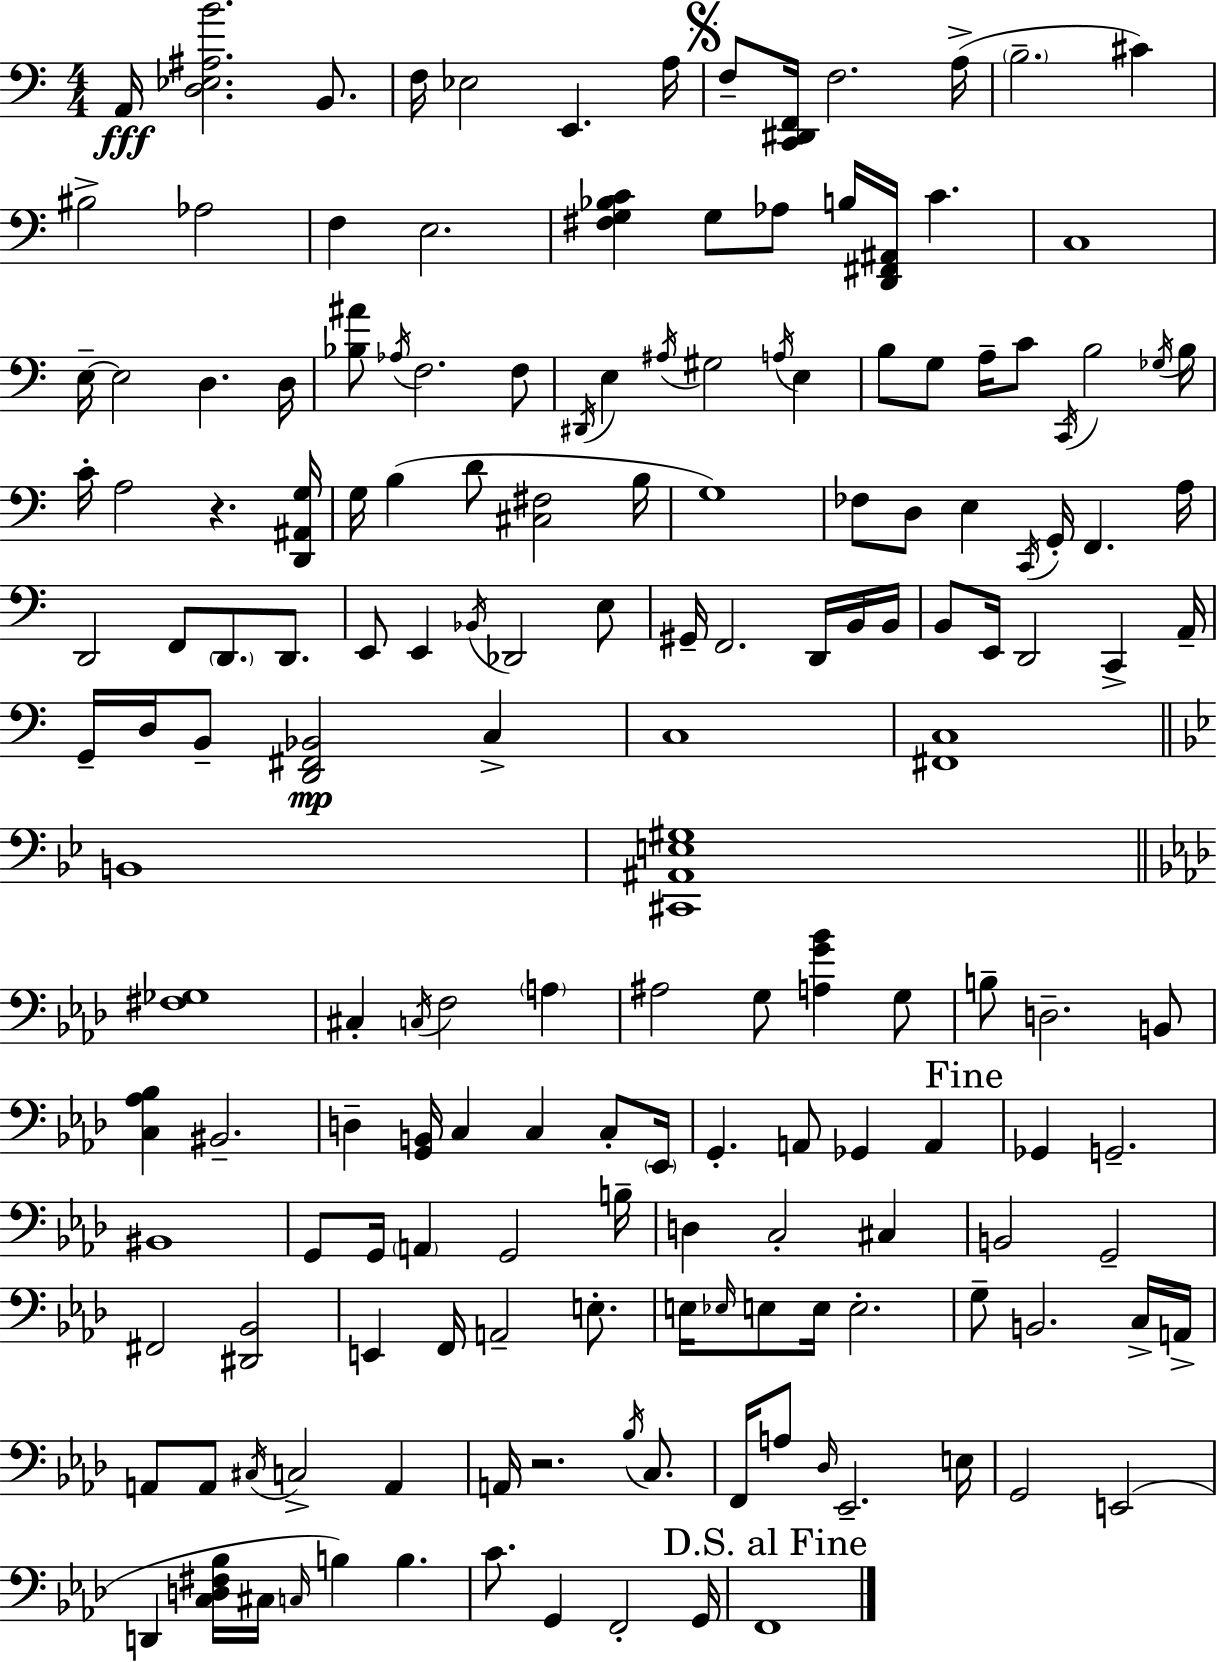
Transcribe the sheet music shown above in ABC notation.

X:1
T:
M:4/4
L:1/8
K:C clef=bass
!fff!A,,/2 [D,_E,^A,B]6 B,,3/2 | F,/2 _E,4 =E,,3 A,/2 !segno!| !tenuto!F, [C,,^D,,F,,]/2 F,6 (!accent!A,/2 | !tenuto!B,6 ^C2) |
!accent!^B,4 _A,4 | F,2 E,6 | [^F,G,_B,C]2 G, _A, =B,/2 [D,,^F,,^A,,]/2 C3 | C,8 |
!tenuto!E,/2- E,4 D,3 D,/2 | [_B,^A] {/_A,/2} F,6 F, | {/^D,,/2} E,2 {/^A,/2} ^G,4 {/=A,/2} E,2 | B, G, !tenuto!A,/2 C {/C,,/2} B,4 {/_G,/2} B,/2 |
.C/2 A,4 z3 [D,,^A,,G,]/2 | G,/2 (B,2 D [^C,^F,]4 B,/2 | G,8) | _F, D, E,2 {/C,,/2} .G,,/2 =F,,3 A,/2 |
D,,4 F,, D,,3/2 D,,3/2 | E,, E,,2 {/_B,,/2} _D,,4 E, | !tenuto!^G,,/2 F,,6 D,,/2 B,,/2 B,,/2 | B,, E,,/2 D,,4 !accent!C,,2 !tenuto!A,,/2 |
!tenuto!G,,/2 D,/2 !tenuto!B,, !mp![D,,^F,,_B,,]4 !accent!C,2 | C,8 | [^F,,C,]8 ||
K:Gm clef=bass
=B,,8 | [^C,,^A,,=E,^G,]8 ||
K:Ab clef=bass
[^F,_G,]8 | .^C,2 {/=C,/2} F,4 =A,2 | ^A,4 G, [=A,GB]2 G, | !tenuto!=B, !tenuto!=D,6 =B,, |
[C,A,B,]2 !tenuto!^B,,6 | !tenuto!=D,2 [G,,=B,,]/2 C,2 C,2 .C, E,,/2 | .G,,3 =A,, _G,,2 =A,,2 "^Fine"| _G,,2 !tenuto!=G,,6 |
^B,,8 | G,, G,,/2 =A,,2 G,,4 !tenuto!=B,/2 | =D,2 .C,4 ^C,2 | =B,,4 !tenuto!G,,4 |
^F,,4 [^D,,B,,]4 | =E,,2 F,,/2 !tenuto!=A,,4 .=E,3/2 | =E,/2 {_E,/2} =E, =E,/2 .=E,6 | !tenuto!G, =B,,6 !accent!C,/2 !accent!=A,,/2 |
=A,, =A,, {/^C,/2} !accent!=C,4 =A,,2 | =A,,/2 z6 {/B,/2} C,3/2 | F,,/2 =A, {D,/2} !tenuto!E,,6 =E,/2 | G,,4 (=E,,4 |
=D,,2 [C,=D,^F,B,]/2 ^C,/2 {=C,/2} =B,2) =B,3 | C3/2 G,,2 .F,,4 G,,/2 | F,,8 "^D.S. al Fine"|]